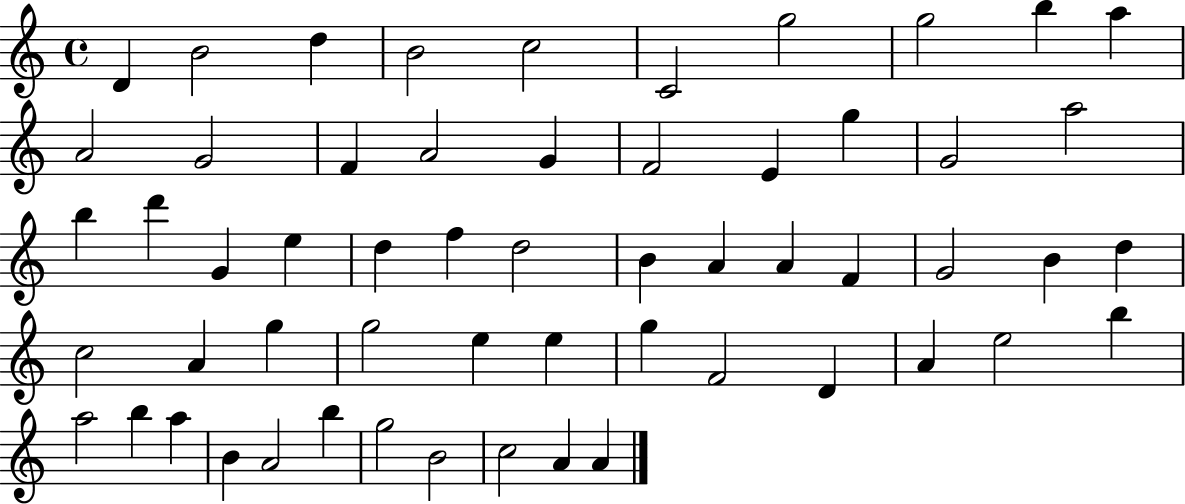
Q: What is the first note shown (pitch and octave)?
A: D4